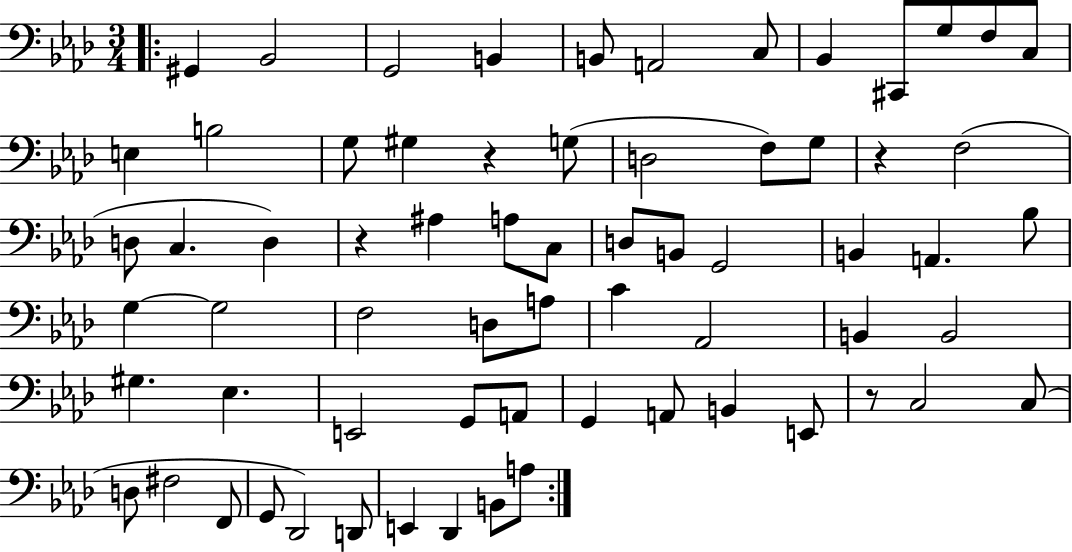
{
  \clef bass
  \numericTimeSignature
  \time 3/4
  \key aes \major
  \repeat volta 2 { \bar ".|:" gis,4 bes,2 | g,2 b,4 | b,8 a,2 c8 | bes,4 cis,8 g8 f8 c8 | \break e4 b2 | g8 gis4 r4 g8( | d2 f8) g8 | r4 f2( | \break d8 c4. d4) | r4 ais4 a8 c8 | d8 b,8 g,2 | b,4 a,4. bes8 | \break g4~ g2 | f2 d8 a8 | c'4 aes,2 | b,4 b,2 | \break gis4. ees4. | e,2 g,8 a,8 | g,4 a,8 b,4 e,8 | r8 c2 c8( | \break d8 fis2 f,8 | g,8 des,2) d,8 | e,4 des,4 b,8 a8 | }
}